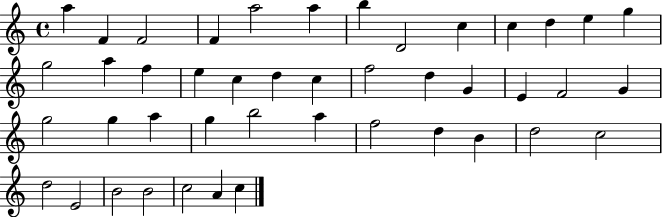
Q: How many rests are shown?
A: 0